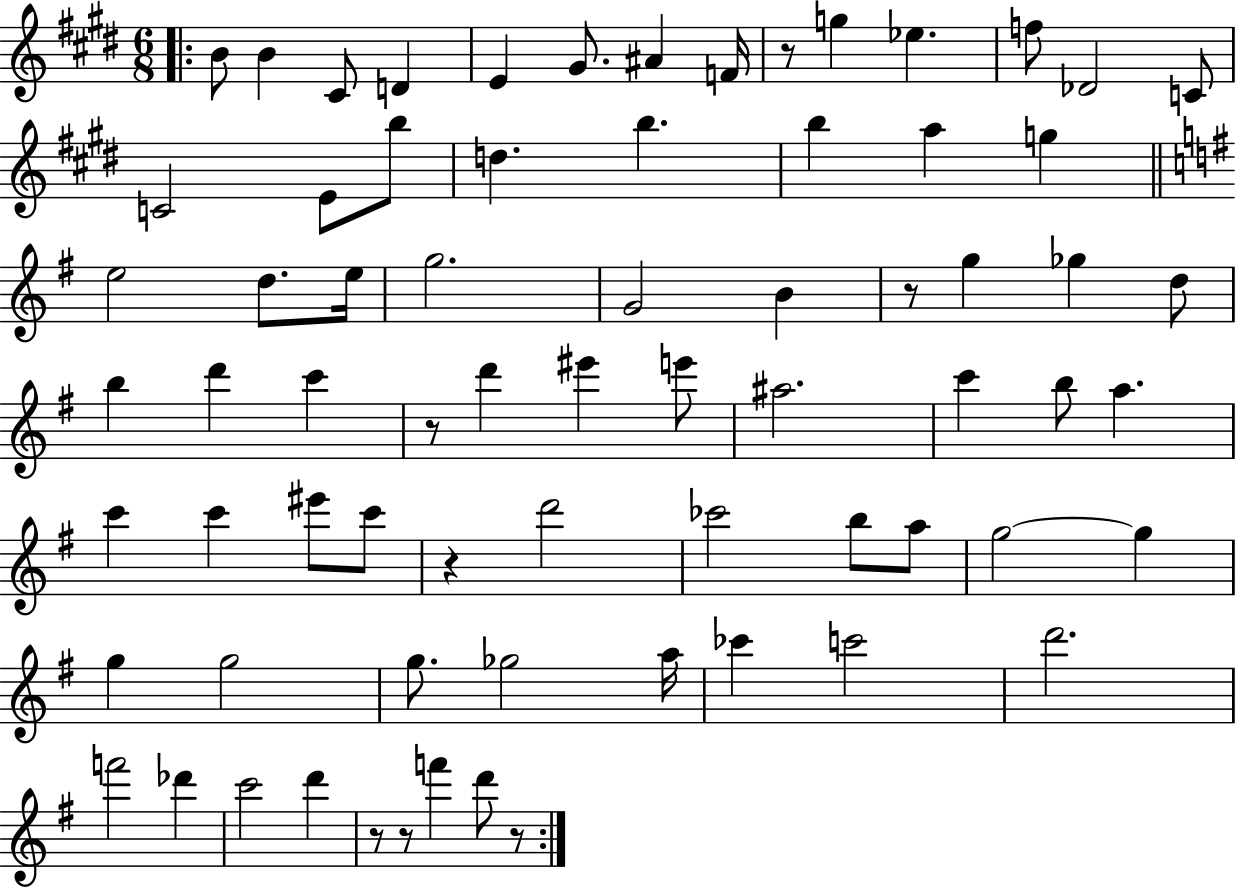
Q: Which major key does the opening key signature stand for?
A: E major